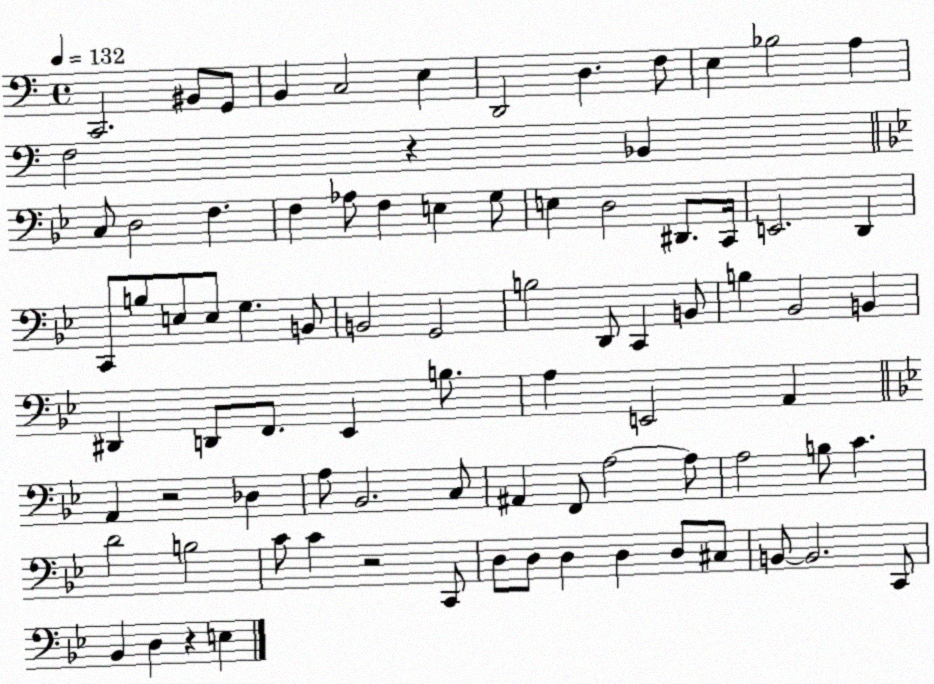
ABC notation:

X:1
T:
M:C
L:1/8
Q:1/4=132
K:C clef=bass
C,,6 ^B,, G,, | B,,2 C,4 E,2 | D,,4 D,3 F, | E,2 _B,4 A,2 |
F,4 z2 _B,,2 ||
K:Bb clef=bass
C, D,4 F,3 | F,2 _A, F,2 =E,2 G, | =E,2 D,4 ^D,,3/2 C,,/2 | =E,,6 D,,2 |
C,, =B, =E, =E, G,3 =B,, | =B,,4 G,,4 | =B,4 D,, C,,2 =B,, | =B,2 _B,,4 =B,,2 |
^D,,2 =D,, F,,3/2 E,,2 =B,3/2 | A,2 =E,,4 A,,2 ||
K:Gm clef=bass
A,,2 z4 _D,2 | A, B,,6 C, | ^A,,2 F,, =A,4- =A, | A,4 =B, C3 |
D4 =B,4 | C C2 z4 C,, | D, D, D,2 D,2 D, ^C, | =B,,- =B,,6 C,, |
B,,2 D,2 z2 =E,2 |]